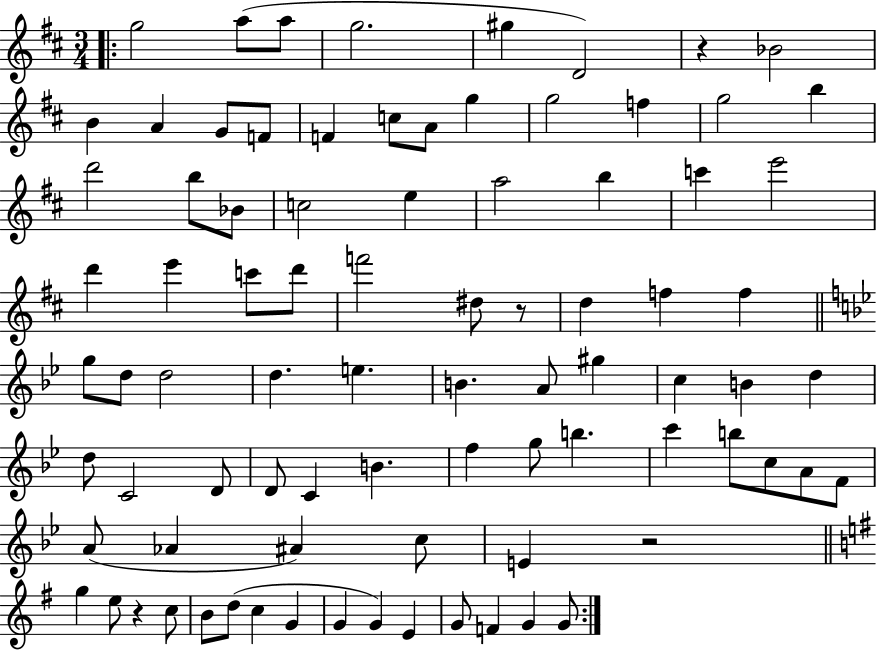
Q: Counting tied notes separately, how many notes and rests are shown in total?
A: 85